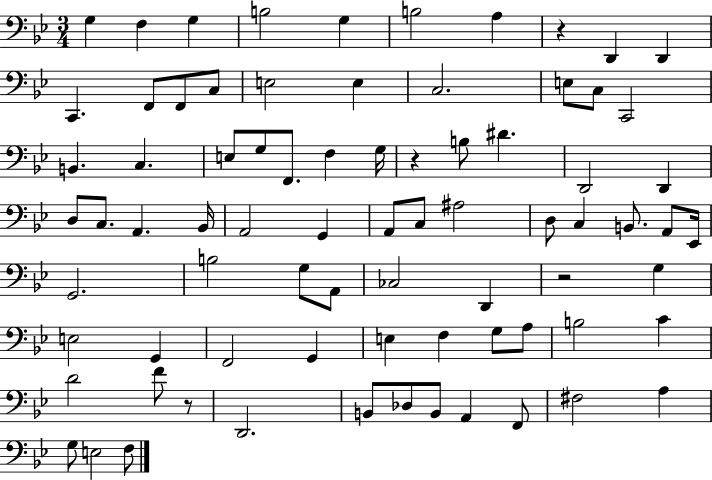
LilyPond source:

{
  \clef bass
  \numericTimeSignature
  \time 3/4
  \key bes \major
  g4 f4 g4 | b2 g4 | b2 a4 | r4 d,4 d,4 | \break c,4. f,8 f,8 c8 | e2 e4 | c2. | e8 c8 c,2 | \break b,4. c4. | e8 g8 f,8. f4 g16 | r4 b8 dis'4. | d,2 d,4 | \break d8 c8. a,4. bes,16 | a,2 g,4 | a,8 c8 ais2 | d8 c4 b,8. a,8 ees,16 | \break g,2. | b2 g8 a,8 | ces2 d,4 | r2 g4 | \break e2 g,4 | f,2 g,4 | e4 f4 g8 a8 | b2 c'4 | \break d'2 f'8 r8 | d,2. | b,8 des8 b,8 a,4 f,8 | fis2 a4 | \break g8 e2 f8 | \bar "|."
}